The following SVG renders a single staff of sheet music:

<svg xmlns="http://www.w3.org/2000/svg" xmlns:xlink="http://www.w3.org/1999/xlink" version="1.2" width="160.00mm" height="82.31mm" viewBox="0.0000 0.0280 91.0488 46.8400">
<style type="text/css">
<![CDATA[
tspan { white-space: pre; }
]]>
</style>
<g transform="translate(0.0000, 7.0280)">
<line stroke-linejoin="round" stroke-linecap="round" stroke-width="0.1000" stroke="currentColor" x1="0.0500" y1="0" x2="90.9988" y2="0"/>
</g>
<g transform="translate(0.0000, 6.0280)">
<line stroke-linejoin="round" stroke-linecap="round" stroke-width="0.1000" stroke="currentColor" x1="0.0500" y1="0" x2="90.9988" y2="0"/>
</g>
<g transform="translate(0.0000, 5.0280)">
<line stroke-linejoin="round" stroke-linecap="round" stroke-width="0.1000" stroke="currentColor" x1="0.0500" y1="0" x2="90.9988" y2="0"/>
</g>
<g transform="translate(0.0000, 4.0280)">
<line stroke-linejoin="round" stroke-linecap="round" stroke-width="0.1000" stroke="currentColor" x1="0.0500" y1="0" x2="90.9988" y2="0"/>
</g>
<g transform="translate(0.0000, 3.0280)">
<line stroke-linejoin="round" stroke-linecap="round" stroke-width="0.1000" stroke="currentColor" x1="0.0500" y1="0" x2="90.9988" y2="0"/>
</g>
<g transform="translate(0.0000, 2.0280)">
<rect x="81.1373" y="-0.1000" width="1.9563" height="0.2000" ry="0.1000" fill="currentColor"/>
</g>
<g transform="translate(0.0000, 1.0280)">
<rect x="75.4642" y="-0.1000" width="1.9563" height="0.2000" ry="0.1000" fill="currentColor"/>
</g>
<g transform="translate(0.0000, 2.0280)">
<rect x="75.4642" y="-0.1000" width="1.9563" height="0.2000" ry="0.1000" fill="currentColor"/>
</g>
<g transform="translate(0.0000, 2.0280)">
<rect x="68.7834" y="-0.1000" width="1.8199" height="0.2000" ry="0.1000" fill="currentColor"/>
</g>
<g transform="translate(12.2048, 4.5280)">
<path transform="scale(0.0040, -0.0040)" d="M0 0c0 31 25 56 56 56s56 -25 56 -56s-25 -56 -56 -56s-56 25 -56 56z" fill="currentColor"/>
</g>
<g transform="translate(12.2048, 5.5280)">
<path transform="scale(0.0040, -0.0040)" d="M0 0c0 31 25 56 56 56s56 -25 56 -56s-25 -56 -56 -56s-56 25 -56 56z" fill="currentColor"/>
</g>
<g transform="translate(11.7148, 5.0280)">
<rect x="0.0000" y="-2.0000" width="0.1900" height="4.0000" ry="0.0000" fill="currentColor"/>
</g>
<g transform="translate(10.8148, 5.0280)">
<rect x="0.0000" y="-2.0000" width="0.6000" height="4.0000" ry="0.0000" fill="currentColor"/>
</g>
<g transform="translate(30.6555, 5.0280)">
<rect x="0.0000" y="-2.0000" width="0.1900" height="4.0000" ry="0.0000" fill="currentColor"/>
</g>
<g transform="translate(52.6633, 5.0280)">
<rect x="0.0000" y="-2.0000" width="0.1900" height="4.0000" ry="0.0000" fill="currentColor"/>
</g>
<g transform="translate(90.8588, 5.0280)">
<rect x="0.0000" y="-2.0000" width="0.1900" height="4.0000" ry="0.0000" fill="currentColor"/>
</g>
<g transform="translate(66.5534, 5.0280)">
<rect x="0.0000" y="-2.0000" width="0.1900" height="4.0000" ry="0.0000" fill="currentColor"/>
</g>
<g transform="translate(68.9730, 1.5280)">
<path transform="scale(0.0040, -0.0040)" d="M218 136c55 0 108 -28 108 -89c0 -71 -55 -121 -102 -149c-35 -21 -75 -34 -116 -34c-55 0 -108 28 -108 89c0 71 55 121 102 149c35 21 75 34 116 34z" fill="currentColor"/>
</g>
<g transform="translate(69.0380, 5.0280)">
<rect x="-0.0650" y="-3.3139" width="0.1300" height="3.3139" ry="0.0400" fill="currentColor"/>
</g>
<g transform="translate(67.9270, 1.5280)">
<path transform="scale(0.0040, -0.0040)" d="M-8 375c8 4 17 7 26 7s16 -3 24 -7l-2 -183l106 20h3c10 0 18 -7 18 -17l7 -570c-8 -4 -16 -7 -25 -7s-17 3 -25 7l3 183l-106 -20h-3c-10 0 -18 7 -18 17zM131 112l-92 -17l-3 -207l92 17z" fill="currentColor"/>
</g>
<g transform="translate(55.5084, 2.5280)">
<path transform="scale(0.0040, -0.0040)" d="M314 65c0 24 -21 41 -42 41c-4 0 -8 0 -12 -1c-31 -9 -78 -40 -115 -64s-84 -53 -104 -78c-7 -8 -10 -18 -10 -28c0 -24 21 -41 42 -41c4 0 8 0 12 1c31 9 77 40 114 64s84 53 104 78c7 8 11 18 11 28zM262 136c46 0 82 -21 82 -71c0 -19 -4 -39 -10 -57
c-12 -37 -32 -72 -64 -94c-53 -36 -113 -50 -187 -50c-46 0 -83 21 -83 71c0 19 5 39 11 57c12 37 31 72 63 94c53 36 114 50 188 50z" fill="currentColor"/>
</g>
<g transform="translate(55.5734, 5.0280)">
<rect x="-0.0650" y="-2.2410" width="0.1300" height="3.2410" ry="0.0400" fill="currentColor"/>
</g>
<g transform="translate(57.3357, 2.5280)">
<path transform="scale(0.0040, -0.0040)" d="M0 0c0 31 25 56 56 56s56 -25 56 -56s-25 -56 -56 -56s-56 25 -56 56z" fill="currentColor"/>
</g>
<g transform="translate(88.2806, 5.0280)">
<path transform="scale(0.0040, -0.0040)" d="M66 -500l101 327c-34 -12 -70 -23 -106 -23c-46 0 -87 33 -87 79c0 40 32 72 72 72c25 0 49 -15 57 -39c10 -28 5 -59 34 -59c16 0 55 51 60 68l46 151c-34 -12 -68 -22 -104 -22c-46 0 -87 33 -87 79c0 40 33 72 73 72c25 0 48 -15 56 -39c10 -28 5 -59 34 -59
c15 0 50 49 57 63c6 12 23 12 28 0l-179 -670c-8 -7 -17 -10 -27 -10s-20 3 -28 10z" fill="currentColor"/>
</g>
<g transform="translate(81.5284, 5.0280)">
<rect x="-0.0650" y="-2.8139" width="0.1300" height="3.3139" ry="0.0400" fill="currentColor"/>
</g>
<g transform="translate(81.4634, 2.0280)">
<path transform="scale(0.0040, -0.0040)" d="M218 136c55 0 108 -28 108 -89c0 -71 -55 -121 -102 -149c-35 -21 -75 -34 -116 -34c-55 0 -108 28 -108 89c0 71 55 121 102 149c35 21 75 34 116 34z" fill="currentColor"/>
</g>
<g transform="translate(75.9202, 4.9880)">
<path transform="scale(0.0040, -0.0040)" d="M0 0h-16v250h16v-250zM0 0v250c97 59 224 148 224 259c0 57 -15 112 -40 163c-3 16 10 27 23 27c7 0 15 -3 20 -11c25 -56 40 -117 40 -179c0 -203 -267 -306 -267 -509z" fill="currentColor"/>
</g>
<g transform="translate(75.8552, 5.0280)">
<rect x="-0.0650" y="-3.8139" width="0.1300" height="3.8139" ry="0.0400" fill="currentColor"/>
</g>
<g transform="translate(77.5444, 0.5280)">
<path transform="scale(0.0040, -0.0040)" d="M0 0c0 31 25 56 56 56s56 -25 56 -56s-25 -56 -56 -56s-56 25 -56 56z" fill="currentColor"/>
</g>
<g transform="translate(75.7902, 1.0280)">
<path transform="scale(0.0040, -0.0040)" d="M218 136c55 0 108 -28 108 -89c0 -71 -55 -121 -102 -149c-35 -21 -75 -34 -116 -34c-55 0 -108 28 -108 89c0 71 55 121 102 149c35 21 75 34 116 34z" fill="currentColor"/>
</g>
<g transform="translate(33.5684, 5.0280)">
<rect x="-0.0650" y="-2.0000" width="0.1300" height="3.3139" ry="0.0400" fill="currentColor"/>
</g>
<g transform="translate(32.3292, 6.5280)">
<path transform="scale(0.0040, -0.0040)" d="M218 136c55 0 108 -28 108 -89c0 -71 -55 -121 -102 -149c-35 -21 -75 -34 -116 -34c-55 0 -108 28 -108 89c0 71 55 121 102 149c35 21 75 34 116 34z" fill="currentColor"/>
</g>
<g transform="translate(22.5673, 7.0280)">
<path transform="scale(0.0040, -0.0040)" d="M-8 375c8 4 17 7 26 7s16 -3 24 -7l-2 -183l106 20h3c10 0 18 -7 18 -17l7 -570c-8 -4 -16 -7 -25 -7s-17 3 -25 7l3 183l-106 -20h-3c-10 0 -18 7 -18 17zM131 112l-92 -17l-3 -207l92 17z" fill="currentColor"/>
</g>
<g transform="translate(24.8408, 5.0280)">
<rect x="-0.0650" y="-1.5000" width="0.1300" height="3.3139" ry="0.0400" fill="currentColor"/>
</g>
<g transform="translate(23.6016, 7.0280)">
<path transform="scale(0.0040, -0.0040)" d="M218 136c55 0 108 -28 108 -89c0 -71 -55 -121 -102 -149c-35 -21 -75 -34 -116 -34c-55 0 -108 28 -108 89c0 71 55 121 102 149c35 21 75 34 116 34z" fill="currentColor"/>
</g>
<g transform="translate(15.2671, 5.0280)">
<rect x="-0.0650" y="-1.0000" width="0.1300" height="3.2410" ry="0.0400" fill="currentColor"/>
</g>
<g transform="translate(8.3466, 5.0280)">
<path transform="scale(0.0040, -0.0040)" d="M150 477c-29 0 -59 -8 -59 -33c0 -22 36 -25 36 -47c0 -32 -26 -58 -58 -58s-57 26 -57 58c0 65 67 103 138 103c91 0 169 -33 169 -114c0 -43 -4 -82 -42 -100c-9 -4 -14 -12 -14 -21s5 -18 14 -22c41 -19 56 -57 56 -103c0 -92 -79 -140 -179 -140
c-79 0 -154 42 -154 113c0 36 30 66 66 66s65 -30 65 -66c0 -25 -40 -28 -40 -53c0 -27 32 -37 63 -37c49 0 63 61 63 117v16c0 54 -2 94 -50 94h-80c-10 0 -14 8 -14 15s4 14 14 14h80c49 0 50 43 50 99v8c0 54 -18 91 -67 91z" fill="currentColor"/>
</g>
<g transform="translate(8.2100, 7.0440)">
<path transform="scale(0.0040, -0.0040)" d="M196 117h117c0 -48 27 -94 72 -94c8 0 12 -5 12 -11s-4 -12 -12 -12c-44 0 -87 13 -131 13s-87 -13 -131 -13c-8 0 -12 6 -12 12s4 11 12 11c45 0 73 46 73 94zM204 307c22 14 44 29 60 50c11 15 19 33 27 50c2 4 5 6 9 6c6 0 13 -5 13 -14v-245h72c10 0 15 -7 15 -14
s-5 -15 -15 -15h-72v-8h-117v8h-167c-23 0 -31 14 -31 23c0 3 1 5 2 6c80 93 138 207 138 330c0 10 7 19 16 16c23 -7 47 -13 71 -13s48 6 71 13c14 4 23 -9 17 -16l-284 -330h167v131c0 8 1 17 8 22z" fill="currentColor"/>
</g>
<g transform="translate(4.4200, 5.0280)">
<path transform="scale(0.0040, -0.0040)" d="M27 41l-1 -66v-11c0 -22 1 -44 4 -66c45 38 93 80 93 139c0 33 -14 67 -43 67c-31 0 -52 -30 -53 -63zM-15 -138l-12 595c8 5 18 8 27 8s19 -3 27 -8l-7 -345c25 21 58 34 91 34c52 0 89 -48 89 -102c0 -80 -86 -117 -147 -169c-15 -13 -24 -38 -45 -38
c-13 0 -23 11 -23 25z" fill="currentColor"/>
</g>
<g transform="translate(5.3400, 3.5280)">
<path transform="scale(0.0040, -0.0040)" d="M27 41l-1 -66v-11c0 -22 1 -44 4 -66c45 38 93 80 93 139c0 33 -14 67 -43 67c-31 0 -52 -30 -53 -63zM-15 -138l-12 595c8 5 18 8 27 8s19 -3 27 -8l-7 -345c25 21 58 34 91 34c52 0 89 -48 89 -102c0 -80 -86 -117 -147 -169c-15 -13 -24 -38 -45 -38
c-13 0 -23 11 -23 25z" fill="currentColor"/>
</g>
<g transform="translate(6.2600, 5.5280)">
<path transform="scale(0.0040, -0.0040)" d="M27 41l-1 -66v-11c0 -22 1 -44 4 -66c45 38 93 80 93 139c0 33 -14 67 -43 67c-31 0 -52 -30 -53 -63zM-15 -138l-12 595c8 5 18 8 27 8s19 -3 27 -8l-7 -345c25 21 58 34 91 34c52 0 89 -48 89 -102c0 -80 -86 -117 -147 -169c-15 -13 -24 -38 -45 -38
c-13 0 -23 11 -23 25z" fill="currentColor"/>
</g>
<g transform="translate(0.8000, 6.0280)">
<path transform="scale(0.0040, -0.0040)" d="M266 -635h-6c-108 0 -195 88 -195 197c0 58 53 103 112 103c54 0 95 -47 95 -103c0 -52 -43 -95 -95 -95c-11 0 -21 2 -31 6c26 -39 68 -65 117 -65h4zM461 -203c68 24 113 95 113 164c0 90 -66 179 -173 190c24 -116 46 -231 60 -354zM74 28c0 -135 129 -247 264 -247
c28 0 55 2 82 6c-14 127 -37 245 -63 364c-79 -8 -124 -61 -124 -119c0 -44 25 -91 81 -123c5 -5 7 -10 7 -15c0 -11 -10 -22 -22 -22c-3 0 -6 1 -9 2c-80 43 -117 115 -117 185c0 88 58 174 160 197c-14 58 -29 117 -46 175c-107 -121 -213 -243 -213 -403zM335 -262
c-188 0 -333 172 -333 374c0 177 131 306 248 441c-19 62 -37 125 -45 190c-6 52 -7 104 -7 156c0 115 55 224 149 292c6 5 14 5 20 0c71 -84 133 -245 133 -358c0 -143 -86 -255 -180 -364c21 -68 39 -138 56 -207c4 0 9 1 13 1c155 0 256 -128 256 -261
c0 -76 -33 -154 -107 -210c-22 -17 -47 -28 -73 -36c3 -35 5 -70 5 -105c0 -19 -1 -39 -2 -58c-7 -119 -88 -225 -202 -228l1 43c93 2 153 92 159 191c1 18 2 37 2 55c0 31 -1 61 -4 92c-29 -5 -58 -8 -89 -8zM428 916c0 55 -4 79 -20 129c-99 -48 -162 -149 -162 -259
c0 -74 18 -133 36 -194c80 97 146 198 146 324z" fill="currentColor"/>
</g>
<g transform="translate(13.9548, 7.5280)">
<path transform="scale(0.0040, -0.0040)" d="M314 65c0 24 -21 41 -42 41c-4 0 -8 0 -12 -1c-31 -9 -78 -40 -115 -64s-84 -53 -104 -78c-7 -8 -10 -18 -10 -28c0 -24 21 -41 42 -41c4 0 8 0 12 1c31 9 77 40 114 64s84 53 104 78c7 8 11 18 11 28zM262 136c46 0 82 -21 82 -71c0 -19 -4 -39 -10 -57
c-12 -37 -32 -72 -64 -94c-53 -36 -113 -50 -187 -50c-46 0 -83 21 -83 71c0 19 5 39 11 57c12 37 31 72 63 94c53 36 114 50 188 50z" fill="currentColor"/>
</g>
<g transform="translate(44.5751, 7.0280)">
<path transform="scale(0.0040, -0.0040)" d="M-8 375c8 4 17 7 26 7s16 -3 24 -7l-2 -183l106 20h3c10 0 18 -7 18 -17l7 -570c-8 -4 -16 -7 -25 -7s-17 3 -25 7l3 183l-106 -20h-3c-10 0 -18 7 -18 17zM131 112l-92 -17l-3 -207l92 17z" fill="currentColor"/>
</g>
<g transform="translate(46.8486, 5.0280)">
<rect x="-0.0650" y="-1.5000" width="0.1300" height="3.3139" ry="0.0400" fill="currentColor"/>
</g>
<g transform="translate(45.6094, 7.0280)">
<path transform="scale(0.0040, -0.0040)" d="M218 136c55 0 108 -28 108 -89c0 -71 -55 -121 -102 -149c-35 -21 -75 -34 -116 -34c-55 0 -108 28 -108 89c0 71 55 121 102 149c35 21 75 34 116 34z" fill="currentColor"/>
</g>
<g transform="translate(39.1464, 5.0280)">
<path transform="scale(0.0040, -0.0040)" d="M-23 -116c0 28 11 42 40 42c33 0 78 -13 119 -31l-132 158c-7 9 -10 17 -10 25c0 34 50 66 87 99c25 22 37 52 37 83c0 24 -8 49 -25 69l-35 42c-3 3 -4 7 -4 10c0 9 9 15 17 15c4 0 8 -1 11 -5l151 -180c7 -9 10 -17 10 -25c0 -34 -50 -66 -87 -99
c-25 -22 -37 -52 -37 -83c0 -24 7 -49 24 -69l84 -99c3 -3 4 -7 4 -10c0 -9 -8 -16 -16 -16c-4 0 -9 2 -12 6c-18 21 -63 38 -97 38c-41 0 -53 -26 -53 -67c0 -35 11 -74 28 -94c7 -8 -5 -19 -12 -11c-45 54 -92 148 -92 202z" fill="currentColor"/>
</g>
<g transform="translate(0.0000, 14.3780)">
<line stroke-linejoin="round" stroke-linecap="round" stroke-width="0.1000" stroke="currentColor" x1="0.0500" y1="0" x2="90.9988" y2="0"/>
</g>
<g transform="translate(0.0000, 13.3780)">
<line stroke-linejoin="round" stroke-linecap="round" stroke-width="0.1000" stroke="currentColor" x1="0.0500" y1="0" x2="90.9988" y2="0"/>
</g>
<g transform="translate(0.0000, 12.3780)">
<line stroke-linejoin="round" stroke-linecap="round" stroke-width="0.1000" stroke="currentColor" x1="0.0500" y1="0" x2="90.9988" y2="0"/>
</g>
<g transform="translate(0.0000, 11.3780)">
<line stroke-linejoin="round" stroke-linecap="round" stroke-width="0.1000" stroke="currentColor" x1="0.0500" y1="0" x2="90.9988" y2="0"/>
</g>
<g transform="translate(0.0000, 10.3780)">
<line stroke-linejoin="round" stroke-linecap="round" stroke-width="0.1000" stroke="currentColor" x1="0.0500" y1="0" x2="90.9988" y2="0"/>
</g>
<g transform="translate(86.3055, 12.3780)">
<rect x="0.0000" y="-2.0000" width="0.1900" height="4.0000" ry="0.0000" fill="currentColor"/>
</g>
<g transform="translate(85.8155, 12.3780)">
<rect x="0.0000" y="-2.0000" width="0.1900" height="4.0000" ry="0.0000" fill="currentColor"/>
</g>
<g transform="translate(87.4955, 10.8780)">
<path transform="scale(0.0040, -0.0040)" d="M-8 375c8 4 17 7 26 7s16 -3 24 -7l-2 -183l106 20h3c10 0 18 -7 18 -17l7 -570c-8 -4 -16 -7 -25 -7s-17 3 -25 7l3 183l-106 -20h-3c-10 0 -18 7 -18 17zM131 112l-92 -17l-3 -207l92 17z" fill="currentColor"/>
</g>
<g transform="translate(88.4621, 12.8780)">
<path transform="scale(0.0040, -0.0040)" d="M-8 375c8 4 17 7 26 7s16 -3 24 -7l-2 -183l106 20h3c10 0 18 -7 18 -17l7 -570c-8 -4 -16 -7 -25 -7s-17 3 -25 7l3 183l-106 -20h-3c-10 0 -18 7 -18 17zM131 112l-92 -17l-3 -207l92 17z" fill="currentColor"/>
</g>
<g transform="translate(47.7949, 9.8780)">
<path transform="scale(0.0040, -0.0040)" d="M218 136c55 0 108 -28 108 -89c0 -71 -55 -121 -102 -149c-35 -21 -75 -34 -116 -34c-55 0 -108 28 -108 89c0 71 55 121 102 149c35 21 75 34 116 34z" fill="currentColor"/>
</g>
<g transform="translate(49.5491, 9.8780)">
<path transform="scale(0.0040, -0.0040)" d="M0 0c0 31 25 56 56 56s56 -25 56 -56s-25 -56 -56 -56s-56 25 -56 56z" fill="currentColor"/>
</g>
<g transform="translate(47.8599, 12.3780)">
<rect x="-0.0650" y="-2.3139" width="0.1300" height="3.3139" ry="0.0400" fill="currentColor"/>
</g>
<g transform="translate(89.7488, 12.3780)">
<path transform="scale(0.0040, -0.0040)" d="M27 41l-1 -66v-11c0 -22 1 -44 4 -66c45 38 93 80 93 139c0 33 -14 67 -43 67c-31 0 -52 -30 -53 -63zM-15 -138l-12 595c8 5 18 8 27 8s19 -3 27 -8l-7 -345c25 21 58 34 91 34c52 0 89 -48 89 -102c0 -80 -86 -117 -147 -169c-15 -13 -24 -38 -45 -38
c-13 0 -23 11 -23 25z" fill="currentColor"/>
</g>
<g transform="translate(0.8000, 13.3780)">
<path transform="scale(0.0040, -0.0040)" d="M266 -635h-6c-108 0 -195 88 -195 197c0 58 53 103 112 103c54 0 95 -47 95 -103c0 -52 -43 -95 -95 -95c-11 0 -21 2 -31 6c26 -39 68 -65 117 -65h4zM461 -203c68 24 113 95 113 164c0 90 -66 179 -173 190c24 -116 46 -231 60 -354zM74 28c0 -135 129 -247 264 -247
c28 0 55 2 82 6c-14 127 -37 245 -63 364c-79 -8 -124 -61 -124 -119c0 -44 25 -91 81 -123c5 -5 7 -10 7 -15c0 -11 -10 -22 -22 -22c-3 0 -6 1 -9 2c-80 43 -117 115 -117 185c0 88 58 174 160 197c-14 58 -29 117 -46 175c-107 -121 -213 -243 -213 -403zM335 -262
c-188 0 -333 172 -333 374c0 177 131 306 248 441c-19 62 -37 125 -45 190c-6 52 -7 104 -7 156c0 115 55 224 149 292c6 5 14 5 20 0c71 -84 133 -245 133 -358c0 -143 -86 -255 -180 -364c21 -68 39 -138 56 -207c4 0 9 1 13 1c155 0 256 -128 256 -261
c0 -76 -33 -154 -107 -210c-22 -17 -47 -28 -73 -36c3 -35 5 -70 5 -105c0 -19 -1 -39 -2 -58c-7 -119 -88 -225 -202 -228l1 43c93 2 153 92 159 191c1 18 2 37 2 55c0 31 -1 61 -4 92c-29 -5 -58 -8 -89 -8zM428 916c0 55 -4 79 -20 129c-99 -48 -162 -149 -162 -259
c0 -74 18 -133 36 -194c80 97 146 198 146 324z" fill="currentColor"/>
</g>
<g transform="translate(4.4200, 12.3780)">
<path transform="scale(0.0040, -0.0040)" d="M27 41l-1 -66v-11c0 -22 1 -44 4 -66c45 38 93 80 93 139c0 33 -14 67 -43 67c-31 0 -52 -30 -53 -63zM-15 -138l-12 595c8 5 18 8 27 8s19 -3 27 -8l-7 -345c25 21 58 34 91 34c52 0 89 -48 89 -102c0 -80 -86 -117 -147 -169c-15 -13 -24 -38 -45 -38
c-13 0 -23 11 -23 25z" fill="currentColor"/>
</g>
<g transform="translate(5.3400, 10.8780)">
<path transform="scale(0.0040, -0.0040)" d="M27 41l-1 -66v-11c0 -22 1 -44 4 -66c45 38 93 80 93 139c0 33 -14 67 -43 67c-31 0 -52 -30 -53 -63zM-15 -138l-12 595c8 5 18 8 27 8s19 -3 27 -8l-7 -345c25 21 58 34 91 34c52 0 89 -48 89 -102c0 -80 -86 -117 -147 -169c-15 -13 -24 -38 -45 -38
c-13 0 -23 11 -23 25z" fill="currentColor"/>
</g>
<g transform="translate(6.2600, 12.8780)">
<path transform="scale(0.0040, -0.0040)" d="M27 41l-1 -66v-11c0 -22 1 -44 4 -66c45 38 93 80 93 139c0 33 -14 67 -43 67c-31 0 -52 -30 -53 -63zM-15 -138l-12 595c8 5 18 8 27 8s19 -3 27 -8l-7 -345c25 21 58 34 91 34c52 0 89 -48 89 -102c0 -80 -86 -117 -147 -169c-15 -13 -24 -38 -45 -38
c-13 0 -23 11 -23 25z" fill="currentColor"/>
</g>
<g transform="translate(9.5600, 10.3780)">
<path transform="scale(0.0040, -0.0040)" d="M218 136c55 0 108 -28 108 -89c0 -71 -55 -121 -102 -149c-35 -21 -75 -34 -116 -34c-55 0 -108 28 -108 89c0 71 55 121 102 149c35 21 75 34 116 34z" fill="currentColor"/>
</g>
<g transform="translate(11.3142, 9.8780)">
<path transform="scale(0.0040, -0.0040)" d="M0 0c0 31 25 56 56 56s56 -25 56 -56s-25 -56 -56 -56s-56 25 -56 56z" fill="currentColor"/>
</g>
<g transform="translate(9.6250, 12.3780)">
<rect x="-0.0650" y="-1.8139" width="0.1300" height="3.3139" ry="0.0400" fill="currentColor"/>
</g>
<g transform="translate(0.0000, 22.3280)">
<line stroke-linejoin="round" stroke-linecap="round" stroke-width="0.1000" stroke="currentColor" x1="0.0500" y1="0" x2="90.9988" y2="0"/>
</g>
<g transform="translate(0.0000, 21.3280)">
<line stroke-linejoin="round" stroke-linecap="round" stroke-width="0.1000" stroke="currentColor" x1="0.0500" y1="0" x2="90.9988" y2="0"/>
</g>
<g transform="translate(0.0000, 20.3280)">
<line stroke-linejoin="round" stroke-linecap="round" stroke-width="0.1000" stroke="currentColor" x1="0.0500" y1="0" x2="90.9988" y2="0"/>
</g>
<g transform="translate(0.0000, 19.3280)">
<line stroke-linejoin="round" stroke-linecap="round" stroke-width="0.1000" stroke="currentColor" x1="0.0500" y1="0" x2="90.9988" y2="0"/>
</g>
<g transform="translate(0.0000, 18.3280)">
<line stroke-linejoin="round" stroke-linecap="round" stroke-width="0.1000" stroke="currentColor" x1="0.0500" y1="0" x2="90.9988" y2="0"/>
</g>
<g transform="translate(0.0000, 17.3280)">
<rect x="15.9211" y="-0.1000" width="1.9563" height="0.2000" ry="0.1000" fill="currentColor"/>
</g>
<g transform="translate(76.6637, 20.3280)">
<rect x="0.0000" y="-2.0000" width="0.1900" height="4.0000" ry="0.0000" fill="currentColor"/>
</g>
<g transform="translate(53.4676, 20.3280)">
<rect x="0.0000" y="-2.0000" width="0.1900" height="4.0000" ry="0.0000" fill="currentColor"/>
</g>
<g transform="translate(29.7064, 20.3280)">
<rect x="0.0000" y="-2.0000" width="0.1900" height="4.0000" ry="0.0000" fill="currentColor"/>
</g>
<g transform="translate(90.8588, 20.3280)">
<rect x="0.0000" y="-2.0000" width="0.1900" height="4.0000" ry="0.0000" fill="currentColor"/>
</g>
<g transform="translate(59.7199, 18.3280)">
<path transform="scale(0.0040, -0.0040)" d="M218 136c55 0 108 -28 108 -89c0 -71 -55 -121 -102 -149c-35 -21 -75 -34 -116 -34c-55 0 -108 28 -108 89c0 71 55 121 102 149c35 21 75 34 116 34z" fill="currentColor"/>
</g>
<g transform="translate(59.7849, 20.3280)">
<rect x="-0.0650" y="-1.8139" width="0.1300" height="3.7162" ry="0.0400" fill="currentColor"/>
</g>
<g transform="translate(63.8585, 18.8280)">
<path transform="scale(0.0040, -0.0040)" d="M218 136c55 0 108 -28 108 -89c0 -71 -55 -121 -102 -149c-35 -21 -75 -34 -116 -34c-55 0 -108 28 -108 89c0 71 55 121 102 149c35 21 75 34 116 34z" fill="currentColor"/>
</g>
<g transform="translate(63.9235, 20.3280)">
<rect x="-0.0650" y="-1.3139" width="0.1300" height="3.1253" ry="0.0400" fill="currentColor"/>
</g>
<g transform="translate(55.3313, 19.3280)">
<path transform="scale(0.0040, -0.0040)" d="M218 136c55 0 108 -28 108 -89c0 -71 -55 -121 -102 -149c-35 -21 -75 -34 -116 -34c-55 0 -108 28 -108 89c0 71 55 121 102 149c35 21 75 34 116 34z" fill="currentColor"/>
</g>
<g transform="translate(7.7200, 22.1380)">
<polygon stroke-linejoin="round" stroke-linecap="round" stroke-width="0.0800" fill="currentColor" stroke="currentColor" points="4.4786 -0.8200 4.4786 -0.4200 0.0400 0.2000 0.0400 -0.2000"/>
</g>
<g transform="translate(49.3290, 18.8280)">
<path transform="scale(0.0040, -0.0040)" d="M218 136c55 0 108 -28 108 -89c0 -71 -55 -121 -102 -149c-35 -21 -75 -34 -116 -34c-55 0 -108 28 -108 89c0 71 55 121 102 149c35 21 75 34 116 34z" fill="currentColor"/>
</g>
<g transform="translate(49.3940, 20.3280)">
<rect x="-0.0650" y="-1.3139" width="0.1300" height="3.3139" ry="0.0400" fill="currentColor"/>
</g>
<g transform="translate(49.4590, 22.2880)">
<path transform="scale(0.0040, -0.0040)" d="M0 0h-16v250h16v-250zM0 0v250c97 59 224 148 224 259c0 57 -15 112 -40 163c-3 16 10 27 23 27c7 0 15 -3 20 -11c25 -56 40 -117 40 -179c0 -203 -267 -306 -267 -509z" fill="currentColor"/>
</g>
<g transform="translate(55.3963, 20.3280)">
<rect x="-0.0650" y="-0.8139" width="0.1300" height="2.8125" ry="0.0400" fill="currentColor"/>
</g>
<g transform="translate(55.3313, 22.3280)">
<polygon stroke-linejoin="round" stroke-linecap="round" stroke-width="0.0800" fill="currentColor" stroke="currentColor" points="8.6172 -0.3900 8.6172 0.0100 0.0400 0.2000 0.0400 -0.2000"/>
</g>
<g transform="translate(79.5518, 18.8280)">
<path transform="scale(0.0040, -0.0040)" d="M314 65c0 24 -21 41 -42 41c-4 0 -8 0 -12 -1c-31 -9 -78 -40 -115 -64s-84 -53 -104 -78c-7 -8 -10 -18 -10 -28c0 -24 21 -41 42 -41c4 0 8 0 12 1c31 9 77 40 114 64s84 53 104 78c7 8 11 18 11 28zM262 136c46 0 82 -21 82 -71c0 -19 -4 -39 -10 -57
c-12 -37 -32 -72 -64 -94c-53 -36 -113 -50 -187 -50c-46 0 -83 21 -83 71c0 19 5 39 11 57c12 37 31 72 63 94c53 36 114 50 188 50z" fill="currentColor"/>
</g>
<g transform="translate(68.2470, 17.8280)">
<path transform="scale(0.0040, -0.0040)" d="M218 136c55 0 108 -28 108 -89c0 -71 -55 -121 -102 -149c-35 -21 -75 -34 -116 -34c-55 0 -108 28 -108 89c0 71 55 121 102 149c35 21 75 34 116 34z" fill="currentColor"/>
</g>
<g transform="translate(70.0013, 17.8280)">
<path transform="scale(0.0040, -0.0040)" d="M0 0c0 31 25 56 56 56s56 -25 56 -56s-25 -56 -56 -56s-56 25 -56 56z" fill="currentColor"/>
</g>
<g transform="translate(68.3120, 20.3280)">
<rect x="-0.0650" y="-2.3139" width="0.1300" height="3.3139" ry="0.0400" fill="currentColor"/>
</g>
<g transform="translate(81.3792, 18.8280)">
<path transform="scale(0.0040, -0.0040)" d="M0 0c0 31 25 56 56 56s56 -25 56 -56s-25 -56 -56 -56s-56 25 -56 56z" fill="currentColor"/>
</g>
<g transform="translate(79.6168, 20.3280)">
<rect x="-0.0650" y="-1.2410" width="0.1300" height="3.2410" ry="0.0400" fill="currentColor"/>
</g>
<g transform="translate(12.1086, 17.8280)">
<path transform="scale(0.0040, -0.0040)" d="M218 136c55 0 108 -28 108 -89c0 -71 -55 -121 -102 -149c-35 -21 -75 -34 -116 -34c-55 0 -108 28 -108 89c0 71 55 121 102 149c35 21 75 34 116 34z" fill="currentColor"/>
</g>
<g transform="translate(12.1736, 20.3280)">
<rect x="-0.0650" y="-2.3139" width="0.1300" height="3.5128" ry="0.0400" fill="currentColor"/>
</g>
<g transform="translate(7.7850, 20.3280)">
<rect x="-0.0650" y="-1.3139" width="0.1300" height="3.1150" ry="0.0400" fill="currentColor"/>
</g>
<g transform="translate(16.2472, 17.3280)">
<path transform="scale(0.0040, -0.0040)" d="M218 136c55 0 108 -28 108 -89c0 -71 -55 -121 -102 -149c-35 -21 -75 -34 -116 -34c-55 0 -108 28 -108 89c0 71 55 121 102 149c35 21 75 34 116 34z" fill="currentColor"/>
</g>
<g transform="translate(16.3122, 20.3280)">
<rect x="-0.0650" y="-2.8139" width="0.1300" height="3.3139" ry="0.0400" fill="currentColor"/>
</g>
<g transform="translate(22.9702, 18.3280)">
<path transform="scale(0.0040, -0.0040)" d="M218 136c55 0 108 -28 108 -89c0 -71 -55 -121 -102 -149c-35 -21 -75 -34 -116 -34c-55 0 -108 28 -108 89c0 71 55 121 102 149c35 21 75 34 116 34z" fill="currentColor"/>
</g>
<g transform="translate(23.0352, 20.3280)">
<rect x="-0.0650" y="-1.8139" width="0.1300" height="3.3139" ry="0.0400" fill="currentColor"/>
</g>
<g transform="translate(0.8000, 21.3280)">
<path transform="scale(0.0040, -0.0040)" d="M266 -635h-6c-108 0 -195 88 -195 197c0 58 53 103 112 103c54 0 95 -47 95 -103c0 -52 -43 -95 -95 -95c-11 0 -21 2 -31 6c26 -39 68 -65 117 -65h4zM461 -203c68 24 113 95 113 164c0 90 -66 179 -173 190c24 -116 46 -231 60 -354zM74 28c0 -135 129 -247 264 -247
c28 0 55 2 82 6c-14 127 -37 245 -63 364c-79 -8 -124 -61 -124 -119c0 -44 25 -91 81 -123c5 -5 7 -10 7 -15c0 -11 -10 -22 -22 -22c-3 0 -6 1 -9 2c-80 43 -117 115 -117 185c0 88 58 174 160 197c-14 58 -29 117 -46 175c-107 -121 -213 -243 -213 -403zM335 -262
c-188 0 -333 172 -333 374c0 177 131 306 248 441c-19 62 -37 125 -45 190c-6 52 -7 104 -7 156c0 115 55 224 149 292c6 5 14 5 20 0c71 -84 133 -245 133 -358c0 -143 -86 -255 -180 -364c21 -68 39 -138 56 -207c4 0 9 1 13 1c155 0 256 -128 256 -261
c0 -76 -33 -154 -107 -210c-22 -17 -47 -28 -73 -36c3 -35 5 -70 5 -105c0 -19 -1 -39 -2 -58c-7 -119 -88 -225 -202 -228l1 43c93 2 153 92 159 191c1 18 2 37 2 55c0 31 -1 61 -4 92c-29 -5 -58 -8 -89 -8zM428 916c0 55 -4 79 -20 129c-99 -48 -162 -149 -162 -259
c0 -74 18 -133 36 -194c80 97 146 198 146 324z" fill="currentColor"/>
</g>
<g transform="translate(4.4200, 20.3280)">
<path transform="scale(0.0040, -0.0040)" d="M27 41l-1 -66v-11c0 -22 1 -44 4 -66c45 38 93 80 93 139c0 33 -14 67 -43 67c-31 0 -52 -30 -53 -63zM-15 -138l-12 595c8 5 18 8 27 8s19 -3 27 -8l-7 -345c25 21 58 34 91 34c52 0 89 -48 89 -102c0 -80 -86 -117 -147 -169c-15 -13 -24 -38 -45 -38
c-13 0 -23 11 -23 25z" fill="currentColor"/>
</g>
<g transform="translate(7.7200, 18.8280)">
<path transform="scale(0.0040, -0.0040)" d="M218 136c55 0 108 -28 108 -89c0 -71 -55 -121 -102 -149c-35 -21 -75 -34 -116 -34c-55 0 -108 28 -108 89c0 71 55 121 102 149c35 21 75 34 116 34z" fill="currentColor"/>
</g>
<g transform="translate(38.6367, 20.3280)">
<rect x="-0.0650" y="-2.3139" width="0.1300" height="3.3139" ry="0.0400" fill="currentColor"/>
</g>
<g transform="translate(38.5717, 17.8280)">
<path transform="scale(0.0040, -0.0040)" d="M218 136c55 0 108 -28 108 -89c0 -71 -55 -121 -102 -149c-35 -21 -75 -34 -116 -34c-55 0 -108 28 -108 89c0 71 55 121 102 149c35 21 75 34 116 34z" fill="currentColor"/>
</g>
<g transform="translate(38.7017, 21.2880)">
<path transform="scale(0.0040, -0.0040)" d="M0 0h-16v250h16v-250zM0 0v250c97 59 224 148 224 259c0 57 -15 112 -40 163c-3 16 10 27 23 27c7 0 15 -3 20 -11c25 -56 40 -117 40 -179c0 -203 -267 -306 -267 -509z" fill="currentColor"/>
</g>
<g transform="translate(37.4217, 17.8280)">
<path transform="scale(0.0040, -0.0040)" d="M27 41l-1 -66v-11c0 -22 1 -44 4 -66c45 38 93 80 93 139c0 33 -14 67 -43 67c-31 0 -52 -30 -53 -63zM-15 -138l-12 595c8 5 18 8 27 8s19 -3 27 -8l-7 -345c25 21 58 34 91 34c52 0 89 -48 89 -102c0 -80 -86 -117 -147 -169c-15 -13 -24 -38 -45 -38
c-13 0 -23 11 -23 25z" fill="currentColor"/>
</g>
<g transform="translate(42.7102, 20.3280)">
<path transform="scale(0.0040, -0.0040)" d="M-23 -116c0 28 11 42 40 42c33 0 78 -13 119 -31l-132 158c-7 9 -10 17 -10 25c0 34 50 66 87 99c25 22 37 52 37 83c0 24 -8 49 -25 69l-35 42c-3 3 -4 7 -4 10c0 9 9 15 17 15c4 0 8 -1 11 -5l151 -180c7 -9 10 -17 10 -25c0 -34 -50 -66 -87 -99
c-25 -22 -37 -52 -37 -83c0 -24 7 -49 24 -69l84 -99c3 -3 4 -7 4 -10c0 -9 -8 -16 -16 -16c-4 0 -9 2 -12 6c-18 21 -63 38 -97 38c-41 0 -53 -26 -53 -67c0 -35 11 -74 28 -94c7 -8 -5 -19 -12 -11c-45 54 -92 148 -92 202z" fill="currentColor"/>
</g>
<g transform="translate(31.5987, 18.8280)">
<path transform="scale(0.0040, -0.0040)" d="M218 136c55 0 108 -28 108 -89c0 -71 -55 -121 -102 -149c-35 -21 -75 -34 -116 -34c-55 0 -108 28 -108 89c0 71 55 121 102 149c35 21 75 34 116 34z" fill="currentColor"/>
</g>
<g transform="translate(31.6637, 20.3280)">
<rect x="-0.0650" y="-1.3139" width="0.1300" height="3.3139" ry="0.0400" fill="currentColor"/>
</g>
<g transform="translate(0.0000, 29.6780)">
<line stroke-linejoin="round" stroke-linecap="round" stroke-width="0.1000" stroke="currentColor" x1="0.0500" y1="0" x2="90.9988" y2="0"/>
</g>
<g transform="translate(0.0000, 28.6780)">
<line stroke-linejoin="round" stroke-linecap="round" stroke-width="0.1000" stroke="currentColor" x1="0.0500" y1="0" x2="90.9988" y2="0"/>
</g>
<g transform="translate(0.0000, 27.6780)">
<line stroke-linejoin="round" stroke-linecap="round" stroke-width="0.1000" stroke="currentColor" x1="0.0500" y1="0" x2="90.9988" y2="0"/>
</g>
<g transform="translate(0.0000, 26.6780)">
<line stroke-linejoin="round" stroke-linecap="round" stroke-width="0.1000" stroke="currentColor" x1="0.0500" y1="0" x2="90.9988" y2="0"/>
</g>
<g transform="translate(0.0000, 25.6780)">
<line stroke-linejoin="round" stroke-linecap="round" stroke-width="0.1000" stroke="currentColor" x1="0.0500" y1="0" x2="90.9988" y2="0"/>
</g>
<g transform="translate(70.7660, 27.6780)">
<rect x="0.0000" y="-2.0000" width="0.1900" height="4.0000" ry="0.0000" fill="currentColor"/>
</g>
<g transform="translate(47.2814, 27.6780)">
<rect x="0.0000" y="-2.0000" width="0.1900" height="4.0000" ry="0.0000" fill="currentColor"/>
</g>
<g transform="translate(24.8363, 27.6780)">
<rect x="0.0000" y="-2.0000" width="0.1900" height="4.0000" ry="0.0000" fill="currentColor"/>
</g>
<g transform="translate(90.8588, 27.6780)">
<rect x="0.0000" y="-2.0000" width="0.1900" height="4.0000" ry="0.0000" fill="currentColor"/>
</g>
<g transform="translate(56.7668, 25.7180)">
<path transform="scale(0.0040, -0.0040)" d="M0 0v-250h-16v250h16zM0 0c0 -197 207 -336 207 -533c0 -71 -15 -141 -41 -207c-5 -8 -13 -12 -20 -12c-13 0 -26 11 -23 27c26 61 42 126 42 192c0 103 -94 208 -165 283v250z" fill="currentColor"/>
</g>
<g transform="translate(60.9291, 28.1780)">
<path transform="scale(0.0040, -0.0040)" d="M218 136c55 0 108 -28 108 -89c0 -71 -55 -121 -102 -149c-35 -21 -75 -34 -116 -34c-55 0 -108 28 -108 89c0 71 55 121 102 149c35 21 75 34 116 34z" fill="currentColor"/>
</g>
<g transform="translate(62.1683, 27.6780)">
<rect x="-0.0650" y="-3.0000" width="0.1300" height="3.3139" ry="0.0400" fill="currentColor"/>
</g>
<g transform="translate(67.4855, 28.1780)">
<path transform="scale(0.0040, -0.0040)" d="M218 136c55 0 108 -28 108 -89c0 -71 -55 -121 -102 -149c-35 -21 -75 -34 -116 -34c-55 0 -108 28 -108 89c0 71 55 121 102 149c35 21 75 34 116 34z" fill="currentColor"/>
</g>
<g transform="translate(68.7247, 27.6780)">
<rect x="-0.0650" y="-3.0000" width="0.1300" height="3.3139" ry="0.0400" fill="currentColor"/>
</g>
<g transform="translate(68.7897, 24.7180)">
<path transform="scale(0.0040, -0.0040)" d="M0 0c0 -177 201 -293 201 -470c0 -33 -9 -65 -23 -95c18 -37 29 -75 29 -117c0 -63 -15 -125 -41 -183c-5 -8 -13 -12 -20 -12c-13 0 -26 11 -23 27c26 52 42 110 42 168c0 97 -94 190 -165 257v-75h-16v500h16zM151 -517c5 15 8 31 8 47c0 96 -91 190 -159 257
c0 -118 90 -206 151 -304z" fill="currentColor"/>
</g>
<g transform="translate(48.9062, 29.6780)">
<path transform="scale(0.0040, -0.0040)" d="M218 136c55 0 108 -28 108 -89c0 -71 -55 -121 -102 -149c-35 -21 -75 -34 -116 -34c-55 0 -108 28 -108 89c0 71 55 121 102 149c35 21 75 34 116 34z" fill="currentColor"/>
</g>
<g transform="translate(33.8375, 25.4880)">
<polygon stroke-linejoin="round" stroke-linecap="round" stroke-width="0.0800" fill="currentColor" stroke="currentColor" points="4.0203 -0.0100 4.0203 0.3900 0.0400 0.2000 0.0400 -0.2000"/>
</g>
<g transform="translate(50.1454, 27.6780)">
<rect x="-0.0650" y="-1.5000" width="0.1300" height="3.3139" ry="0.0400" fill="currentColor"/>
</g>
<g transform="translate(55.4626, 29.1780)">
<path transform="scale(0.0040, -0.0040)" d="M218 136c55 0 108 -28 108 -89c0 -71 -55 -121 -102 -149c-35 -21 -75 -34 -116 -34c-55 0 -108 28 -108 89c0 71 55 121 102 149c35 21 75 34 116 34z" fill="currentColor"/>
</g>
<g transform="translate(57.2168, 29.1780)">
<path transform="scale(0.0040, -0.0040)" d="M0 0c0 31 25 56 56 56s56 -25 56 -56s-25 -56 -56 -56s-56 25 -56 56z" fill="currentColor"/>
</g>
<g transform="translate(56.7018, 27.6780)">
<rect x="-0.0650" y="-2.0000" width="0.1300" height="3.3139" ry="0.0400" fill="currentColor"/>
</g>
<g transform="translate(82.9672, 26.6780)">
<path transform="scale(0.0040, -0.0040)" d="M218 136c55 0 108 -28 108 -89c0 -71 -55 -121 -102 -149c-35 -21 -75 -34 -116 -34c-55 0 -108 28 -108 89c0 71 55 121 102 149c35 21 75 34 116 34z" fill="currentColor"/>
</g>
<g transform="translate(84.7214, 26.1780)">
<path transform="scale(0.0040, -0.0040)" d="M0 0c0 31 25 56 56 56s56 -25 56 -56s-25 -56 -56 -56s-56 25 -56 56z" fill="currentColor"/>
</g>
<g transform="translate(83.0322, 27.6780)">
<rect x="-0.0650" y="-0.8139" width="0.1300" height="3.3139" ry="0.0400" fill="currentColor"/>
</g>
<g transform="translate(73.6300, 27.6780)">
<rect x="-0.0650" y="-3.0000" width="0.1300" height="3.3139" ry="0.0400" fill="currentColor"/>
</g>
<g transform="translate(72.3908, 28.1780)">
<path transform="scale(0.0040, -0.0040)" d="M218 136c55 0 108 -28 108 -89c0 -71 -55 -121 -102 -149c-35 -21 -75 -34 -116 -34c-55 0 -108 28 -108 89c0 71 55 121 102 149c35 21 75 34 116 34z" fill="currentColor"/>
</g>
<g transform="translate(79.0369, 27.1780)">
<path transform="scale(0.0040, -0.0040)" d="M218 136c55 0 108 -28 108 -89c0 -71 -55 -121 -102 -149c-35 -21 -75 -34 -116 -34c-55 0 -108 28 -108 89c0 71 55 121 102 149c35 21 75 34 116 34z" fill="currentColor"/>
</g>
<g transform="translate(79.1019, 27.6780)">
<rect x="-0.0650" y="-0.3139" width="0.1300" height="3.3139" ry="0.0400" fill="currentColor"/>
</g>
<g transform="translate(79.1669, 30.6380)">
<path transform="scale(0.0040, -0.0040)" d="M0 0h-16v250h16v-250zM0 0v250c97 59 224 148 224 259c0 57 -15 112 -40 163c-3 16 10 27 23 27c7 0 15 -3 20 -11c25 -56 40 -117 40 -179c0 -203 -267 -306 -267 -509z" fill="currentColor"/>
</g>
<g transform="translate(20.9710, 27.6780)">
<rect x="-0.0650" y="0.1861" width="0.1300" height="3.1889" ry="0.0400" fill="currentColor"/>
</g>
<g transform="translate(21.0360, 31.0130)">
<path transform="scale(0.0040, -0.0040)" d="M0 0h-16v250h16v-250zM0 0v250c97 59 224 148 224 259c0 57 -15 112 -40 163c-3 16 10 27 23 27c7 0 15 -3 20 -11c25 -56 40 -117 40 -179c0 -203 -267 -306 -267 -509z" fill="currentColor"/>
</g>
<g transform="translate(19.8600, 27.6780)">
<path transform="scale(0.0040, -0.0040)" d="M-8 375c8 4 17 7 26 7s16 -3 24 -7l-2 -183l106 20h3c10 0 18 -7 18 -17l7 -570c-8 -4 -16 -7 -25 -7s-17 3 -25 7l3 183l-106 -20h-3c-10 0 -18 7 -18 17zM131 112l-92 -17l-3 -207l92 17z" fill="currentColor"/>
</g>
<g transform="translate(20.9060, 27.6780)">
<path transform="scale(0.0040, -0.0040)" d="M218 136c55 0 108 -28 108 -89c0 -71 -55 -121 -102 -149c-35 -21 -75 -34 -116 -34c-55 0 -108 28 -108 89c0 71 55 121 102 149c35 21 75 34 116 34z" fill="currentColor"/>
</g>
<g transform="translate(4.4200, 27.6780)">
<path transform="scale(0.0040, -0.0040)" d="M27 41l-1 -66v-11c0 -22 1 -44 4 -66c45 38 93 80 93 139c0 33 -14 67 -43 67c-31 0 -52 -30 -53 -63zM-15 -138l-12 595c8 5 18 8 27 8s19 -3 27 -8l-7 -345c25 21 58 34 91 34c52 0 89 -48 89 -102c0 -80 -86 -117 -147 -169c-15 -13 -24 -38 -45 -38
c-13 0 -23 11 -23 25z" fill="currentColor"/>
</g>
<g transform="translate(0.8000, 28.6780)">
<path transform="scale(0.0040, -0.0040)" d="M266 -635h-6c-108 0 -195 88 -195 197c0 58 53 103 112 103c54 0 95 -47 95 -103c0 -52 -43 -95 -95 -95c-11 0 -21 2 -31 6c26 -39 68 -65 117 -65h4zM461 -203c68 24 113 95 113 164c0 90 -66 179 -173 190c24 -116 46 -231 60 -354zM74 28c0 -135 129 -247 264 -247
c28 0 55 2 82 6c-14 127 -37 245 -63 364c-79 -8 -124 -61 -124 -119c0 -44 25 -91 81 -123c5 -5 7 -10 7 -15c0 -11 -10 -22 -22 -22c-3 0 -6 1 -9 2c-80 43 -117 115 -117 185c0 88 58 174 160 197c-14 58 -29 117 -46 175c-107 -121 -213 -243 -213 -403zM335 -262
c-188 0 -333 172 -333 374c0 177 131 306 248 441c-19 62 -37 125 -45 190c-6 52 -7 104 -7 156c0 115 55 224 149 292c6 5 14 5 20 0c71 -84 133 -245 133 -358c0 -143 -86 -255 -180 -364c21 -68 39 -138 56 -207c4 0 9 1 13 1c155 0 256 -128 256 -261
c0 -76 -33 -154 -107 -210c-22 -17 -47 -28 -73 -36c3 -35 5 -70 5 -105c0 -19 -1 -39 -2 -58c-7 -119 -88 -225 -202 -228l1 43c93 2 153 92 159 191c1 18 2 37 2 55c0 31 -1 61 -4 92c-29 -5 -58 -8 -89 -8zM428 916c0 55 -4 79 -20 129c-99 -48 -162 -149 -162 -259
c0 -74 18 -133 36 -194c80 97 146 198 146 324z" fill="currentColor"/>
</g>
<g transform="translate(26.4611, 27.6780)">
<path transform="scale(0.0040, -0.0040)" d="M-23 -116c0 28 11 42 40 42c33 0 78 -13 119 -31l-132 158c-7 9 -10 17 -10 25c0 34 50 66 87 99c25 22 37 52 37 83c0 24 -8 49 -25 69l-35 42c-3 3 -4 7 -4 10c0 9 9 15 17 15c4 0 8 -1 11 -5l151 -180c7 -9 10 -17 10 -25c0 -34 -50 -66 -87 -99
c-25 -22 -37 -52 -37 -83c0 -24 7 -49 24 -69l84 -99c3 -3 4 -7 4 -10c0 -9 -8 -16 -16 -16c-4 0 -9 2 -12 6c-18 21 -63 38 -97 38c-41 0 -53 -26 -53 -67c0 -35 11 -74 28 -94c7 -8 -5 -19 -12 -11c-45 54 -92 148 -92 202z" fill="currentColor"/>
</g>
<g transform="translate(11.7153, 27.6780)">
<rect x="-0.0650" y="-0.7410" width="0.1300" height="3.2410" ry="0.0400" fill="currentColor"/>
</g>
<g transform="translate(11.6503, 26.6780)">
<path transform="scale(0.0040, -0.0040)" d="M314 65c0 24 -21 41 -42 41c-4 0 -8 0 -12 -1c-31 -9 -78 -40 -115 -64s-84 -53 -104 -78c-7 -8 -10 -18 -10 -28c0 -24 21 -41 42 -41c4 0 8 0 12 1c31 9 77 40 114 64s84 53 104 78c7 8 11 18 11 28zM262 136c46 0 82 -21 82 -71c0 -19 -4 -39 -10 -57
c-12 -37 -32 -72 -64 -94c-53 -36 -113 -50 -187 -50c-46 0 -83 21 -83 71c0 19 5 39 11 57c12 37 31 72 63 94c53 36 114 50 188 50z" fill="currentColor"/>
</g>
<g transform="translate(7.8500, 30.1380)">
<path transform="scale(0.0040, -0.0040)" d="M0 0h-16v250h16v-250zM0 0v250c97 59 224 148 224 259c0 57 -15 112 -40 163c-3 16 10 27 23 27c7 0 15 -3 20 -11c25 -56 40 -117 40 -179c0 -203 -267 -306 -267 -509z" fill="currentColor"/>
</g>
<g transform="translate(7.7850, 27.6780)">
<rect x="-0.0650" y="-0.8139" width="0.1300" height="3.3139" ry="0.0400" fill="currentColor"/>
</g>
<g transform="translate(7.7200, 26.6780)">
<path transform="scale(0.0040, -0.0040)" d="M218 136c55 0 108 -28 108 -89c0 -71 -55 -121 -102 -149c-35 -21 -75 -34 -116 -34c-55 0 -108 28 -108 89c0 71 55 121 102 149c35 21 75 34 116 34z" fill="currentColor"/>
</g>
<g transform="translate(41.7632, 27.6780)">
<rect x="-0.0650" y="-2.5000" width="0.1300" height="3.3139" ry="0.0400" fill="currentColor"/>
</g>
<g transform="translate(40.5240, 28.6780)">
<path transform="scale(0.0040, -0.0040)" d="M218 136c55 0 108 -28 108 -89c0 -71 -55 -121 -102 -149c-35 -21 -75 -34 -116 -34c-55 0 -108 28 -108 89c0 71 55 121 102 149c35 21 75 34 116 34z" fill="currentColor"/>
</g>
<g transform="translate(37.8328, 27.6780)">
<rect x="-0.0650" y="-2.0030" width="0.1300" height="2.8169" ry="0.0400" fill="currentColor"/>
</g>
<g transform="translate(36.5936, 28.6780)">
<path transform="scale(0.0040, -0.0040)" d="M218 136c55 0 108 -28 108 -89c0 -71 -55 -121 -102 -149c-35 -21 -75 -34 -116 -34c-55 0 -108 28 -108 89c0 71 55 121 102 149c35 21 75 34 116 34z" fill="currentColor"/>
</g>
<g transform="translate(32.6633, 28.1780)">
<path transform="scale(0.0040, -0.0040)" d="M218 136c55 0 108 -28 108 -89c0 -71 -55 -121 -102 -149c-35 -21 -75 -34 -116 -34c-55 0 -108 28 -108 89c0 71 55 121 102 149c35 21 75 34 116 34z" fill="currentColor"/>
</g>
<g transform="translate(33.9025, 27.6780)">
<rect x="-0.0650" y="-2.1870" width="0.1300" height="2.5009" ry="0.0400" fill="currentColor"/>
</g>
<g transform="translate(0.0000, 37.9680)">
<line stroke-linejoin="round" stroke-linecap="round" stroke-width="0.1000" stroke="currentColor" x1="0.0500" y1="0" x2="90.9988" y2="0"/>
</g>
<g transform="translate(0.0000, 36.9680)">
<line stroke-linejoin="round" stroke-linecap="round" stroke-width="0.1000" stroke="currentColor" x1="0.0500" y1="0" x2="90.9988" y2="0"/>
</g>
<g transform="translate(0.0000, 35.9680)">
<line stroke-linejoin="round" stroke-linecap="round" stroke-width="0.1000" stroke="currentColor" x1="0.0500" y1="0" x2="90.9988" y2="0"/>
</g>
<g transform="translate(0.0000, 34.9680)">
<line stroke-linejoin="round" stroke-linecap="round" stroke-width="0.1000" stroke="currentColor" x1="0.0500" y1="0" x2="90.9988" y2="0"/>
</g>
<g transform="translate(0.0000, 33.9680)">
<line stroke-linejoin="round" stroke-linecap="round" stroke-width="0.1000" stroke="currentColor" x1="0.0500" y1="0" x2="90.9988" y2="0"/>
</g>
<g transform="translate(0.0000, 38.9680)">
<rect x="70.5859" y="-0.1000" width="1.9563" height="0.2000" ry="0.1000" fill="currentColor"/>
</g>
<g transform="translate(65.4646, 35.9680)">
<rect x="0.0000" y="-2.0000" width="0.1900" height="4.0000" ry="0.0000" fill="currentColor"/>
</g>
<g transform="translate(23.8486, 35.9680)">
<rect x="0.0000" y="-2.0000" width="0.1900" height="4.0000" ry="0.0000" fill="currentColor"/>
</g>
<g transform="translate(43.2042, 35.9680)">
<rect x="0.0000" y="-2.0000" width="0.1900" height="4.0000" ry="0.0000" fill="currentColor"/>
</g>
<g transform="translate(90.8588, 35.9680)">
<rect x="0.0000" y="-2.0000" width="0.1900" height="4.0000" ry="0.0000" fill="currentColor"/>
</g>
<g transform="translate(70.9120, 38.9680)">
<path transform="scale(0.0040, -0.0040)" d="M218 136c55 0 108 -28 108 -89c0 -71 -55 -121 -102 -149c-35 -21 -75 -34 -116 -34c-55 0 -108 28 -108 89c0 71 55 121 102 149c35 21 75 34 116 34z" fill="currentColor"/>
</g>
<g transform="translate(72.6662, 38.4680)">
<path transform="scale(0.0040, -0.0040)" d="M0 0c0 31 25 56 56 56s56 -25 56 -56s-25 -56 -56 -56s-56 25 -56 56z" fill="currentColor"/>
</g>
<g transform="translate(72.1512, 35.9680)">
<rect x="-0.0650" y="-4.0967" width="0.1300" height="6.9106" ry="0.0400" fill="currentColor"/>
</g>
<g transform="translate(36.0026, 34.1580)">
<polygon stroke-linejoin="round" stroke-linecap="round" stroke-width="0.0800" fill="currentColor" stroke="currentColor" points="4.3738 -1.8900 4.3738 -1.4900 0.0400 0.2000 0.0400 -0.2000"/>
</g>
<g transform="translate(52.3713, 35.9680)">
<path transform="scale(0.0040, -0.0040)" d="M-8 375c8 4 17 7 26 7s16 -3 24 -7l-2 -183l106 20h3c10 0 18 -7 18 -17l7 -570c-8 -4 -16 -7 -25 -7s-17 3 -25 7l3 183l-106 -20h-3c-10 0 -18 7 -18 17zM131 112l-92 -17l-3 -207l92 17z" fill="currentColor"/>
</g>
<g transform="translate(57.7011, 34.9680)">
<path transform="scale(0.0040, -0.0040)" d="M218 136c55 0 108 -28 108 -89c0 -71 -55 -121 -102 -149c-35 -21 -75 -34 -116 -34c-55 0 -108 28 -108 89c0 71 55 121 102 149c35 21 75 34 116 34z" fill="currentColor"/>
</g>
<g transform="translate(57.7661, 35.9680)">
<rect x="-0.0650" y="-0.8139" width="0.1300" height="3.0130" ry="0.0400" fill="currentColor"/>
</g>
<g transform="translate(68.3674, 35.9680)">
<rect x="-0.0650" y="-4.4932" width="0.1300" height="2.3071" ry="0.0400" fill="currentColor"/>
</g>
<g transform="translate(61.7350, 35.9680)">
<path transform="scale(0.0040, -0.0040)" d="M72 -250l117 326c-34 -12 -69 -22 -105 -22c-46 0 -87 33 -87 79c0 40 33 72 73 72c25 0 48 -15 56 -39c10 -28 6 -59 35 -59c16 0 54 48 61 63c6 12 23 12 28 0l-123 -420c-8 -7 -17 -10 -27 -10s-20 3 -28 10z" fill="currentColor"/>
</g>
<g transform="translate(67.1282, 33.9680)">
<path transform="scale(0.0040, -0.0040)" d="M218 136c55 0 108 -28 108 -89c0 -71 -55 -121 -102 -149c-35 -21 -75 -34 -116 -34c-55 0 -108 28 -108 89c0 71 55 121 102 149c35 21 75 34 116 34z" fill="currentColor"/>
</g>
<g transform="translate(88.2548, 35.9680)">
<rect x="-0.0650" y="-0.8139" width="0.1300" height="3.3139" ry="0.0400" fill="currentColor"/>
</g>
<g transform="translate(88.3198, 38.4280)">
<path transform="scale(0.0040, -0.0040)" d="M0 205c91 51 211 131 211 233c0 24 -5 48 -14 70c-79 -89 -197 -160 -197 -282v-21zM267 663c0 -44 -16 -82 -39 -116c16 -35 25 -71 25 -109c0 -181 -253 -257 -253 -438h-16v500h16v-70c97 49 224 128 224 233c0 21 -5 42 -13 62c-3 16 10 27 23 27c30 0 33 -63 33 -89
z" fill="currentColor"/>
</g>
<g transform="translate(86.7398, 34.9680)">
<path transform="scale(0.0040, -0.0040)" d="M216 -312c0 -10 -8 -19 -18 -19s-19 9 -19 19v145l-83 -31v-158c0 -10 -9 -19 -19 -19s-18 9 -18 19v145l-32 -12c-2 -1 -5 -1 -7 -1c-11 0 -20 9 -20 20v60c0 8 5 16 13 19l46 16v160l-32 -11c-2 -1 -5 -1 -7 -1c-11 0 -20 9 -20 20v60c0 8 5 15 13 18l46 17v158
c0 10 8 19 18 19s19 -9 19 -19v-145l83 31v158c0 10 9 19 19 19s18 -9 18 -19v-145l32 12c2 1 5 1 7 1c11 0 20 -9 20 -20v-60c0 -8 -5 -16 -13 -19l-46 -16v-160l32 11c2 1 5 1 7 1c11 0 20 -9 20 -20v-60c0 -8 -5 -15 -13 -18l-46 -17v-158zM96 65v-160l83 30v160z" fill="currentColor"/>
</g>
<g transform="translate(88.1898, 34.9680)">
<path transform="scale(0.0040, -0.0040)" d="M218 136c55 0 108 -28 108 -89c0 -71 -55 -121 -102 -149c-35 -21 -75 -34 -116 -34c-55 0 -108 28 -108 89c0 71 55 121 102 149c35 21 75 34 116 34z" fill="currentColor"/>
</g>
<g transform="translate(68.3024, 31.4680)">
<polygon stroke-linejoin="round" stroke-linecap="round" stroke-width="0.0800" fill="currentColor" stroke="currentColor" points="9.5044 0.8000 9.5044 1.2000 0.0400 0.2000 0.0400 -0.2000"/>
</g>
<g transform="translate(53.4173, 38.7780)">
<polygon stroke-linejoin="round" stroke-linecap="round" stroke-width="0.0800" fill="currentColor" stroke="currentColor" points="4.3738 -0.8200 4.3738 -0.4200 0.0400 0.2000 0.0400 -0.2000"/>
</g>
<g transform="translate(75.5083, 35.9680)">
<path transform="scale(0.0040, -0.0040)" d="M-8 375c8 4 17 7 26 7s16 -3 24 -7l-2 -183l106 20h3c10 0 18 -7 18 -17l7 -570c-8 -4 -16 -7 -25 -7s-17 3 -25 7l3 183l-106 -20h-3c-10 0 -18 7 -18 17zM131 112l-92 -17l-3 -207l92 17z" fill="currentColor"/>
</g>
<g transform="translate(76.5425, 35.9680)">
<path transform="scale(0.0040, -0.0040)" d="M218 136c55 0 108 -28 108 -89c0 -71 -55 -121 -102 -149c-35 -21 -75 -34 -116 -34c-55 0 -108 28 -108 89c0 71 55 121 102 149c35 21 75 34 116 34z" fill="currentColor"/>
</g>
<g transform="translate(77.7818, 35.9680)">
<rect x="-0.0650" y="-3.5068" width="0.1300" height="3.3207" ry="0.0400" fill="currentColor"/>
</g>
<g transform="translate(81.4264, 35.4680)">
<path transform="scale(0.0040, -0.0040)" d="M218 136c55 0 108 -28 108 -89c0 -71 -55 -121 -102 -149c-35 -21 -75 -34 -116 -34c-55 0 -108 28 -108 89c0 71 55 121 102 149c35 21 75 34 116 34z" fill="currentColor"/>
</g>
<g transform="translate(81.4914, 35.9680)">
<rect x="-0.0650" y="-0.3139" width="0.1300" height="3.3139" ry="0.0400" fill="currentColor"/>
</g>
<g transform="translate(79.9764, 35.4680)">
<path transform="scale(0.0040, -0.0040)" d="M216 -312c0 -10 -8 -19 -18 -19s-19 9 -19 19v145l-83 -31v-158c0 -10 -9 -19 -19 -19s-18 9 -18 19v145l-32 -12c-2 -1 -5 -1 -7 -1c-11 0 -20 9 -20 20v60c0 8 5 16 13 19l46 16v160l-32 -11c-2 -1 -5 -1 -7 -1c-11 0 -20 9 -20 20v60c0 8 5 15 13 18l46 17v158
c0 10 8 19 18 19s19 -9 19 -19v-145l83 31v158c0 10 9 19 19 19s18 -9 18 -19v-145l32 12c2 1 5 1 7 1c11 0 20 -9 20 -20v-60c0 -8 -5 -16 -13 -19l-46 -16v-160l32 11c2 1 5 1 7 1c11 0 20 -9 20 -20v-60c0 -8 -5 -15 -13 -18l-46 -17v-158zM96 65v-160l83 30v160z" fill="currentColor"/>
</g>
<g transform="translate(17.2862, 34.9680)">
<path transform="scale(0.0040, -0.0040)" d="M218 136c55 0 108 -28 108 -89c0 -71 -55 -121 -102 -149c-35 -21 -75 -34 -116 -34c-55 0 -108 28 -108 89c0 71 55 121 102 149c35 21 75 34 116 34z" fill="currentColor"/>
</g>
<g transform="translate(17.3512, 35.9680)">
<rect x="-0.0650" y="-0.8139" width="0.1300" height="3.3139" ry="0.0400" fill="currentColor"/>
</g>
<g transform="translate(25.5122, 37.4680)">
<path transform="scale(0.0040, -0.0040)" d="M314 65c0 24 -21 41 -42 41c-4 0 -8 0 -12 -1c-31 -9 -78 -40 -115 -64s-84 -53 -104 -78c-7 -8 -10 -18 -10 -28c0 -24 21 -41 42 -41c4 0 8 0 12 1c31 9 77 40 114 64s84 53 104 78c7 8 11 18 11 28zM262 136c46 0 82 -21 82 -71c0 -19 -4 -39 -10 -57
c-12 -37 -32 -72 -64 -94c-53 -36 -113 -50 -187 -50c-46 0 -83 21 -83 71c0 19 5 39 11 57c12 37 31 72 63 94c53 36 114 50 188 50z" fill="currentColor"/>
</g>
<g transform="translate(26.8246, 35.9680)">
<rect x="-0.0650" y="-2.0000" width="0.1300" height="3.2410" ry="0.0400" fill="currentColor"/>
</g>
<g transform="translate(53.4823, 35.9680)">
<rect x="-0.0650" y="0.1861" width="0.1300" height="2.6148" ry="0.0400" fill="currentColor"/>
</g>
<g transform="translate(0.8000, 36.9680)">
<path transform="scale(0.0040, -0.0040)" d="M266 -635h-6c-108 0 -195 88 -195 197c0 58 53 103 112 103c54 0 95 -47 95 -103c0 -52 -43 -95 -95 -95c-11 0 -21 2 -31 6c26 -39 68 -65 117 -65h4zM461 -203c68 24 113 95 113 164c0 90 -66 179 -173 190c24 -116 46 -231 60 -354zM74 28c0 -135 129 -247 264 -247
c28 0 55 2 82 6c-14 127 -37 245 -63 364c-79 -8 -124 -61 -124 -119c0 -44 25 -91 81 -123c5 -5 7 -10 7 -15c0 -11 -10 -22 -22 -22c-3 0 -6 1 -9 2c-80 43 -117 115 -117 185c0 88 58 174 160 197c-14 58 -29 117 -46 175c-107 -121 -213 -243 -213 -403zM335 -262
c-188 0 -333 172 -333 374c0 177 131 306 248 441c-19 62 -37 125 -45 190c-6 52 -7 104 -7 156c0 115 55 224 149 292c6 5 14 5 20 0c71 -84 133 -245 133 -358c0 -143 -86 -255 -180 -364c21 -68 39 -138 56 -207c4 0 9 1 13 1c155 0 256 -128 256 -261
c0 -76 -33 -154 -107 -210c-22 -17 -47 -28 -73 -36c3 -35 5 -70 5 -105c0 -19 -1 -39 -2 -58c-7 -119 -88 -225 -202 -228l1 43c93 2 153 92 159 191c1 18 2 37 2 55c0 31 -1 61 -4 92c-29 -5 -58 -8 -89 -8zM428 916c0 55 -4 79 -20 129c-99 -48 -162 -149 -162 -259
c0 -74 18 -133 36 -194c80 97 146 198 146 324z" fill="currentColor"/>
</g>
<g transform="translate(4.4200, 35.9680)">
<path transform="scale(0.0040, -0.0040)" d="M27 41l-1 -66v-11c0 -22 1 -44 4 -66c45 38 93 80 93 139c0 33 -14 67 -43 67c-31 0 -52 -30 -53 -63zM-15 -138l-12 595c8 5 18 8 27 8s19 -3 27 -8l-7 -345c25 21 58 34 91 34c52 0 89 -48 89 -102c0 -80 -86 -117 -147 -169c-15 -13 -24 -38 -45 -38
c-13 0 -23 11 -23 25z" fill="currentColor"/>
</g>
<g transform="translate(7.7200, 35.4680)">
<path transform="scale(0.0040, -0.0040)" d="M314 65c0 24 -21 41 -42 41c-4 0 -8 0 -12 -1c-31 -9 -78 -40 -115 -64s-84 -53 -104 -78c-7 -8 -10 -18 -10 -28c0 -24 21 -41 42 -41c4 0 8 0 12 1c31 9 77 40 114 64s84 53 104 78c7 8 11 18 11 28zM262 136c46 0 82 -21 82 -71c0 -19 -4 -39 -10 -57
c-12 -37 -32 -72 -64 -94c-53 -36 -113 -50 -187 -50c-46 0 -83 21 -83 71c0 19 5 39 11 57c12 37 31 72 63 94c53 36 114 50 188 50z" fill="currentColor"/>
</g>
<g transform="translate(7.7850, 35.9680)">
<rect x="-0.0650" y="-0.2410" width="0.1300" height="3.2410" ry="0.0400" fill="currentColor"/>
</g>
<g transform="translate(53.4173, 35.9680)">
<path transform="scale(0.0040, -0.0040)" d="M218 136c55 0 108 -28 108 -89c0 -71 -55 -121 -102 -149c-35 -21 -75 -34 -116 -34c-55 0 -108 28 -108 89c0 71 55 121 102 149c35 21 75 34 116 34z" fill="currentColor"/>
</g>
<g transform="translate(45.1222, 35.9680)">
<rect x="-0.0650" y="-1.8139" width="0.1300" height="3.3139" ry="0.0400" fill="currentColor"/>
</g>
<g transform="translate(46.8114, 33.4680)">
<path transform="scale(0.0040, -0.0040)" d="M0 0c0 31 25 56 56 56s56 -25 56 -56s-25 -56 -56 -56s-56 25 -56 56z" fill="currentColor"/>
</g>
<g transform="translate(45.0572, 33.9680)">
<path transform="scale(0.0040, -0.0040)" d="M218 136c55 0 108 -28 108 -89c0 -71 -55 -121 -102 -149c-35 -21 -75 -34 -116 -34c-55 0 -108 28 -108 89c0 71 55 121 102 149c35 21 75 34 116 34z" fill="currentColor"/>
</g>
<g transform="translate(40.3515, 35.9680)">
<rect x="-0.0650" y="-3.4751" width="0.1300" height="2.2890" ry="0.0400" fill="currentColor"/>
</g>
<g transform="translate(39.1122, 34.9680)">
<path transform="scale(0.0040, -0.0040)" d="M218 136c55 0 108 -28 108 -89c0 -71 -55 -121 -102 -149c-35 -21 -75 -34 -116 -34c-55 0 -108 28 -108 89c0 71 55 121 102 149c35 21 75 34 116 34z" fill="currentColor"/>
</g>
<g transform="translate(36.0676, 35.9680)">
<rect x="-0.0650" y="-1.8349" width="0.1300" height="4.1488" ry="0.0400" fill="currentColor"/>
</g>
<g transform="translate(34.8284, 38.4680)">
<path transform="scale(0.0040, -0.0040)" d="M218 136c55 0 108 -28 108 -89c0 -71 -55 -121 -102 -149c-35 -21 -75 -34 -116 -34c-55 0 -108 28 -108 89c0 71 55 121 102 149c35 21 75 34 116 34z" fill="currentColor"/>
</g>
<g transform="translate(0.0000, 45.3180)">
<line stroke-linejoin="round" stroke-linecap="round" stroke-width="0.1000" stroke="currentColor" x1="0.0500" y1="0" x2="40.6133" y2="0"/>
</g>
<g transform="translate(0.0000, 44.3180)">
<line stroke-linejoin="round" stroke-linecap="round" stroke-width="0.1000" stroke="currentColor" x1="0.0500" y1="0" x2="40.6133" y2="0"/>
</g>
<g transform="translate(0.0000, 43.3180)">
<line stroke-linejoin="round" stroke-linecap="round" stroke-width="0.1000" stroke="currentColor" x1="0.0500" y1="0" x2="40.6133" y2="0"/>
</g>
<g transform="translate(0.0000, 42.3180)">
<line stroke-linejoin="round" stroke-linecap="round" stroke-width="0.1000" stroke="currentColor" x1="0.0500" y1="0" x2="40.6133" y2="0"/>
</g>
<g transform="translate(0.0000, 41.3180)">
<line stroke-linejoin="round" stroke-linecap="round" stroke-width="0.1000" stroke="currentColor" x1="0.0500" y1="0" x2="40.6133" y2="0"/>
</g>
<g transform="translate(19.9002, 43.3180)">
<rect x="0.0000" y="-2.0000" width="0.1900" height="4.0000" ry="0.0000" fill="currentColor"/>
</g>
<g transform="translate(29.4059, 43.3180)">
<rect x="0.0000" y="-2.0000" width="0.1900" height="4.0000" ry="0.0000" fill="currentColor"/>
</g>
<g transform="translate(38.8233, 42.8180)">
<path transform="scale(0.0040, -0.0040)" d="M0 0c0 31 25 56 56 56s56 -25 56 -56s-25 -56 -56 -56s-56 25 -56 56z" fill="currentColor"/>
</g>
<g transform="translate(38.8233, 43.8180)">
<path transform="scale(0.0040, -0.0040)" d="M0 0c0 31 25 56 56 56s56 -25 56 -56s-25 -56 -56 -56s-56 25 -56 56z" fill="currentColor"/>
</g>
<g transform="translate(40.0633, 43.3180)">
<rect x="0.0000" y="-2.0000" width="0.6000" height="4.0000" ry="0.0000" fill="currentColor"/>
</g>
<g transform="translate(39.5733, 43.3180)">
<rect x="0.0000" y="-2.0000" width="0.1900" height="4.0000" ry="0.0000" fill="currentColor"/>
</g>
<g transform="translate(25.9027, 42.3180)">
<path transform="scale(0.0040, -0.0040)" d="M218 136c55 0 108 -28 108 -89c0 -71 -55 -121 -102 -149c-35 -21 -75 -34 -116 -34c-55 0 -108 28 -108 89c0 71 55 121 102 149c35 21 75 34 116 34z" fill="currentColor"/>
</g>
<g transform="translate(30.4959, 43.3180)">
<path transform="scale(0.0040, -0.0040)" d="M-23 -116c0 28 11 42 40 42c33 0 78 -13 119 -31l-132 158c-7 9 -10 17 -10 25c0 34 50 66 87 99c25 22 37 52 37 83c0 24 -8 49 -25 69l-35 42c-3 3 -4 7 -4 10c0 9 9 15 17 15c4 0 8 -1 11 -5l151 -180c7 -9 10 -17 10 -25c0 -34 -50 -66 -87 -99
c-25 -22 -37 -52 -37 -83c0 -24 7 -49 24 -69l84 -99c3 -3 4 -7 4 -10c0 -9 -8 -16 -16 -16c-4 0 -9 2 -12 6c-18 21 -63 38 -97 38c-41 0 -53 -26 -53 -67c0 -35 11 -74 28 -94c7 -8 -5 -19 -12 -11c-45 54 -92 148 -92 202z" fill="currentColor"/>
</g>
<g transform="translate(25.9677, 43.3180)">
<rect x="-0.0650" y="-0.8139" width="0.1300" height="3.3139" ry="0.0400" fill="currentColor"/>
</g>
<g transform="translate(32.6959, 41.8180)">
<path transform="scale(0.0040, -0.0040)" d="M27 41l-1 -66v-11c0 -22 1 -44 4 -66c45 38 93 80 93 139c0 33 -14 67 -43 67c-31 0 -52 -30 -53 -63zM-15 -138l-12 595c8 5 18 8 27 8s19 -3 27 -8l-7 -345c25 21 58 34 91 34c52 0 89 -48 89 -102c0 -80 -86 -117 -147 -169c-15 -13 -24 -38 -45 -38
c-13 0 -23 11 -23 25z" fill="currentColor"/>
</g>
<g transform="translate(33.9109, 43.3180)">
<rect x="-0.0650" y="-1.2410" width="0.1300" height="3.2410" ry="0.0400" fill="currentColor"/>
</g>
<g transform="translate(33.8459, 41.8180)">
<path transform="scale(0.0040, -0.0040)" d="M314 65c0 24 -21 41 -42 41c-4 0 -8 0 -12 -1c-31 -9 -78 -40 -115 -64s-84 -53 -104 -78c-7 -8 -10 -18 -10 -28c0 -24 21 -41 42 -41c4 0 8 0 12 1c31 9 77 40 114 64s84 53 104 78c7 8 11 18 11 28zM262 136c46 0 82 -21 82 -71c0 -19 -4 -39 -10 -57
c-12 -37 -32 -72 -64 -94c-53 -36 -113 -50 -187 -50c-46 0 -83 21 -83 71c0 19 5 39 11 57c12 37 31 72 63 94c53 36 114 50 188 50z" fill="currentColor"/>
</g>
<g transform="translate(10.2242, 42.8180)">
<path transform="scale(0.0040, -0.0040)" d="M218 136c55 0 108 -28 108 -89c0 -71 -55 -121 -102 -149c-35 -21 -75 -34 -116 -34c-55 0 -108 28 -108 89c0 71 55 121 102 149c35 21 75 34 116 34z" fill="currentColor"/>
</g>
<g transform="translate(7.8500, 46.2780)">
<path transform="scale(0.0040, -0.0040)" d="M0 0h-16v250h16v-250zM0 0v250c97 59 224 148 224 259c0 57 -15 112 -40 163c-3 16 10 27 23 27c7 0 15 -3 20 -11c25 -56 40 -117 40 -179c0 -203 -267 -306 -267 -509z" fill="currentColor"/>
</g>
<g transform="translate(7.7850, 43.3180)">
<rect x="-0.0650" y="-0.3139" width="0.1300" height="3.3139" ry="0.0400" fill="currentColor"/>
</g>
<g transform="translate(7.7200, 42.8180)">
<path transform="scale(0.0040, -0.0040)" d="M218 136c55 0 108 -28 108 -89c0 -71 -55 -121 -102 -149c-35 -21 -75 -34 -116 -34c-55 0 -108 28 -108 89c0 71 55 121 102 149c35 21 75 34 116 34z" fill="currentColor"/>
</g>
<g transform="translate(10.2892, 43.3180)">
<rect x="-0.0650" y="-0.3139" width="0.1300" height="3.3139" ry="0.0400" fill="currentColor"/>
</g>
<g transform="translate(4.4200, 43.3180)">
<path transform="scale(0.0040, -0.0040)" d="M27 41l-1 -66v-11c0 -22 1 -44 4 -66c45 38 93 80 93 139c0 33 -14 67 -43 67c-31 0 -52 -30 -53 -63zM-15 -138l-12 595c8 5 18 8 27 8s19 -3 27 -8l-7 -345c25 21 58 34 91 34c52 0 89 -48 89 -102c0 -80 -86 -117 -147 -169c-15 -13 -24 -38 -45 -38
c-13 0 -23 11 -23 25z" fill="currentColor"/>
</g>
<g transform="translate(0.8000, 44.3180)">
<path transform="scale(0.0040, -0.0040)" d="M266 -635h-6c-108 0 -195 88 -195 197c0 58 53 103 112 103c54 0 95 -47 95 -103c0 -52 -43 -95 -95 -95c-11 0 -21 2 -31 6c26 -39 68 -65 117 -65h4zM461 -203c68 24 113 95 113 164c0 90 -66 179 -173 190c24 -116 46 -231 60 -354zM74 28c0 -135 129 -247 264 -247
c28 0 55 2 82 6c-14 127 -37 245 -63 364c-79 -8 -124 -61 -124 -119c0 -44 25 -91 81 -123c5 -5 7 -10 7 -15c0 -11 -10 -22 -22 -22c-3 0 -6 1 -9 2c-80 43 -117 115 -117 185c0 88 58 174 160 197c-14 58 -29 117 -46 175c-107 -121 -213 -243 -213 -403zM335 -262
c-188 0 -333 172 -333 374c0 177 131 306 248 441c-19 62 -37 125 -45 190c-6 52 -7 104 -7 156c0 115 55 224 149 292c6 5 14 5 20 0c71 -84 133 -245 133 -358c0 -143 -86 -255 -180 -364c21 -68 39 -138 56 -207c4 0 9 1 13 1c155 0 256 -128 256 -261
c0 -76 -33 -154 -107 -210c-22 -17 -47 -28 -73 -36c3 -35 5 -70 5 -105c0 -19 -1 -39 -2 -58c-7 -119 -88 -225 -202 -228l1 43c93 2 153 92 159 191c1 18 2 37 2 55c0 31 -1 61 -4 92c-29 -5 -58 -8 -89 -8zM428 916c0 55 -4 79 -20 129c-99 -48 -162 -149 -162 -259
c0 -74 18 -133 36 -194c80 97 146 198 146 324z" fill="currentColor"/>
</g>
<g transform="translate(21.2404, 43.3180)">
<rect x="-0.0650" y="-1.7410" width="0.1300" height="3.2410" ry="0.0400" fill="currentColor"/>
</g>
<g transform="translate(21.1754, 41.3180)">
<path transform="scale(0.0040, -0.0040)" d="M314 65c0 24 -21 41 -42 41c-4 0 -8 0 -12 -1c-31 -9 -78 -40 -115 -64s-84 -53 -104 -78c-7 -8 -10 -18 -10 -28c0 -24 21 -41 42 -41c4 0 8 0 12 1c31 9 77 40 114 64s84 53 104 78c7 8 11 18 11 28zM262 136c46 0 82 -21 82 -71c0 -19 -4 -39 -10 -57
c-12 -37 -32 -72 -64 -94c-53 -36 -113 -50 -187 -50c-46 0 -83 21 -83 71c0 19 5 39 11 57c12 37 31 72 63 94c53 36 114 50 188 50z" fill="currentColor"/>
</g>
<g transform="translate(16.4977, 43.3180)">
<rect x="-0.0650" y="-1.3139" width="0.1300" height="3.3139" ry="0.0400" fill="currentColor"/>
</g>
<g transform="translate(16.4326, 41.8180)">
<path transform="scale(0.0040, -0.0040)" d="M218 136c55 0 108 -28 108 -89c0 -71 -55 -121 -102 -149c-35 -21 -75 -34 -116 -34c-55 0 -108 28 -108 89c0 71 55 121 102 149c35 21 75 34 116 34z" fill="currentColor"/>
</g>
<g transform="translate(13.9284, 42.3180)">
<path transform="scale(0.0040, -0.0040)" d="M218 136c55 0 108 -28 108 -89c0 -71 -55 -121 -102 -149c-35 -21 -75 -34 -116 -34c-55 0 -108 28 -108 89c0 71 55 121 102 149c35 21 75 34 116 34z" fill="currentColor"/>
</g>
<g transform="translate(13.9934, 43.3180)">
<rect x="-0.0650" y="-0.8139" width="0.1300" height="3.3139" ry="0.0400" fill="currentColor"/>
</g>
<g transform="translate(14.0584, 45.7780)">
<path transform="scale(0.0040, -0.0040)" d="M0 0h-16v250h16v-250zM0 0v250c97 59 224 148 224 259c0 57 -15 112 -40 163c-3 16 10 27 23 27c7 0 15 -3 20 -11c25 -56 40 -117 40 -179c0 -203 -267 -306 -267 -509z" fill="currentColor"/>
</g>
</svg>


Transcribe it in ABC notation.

X:1
T:
M:3/4
L:1/8
K:Eb
|: D4 =E2 | F2 z2 =E2 | g6 | =b2 c'3/2 a2 z/2 |
f3 g3 ||
K:F
e g a2 f2 | e2 _g z2 e | d f e g3 | e6 |
d d4 =B | z2 A G G2 | E2 F3/2 A2 A/2 | A2 c d3 |
c4 d2 | F4 D d | f3 =B d z | f C3/2 =B ^c2 ^d/2 |
c c2 d e2 | f4 d2 | z2 _e4 :|